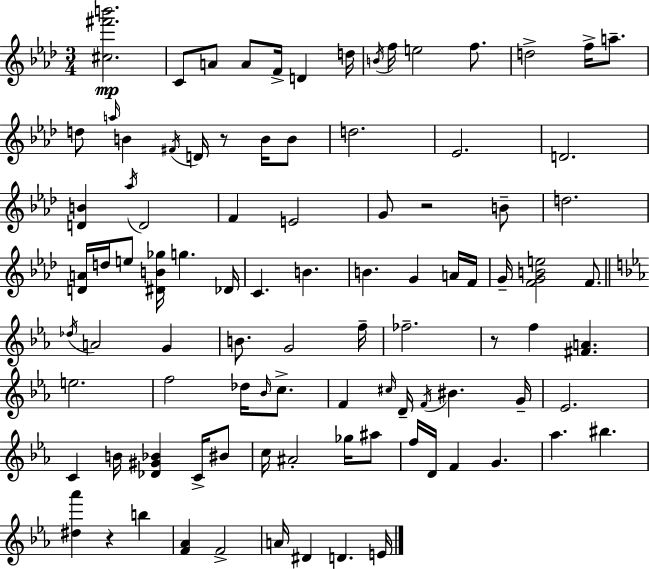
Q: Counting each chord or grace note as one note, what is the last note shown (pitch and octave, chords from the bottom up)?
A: E4